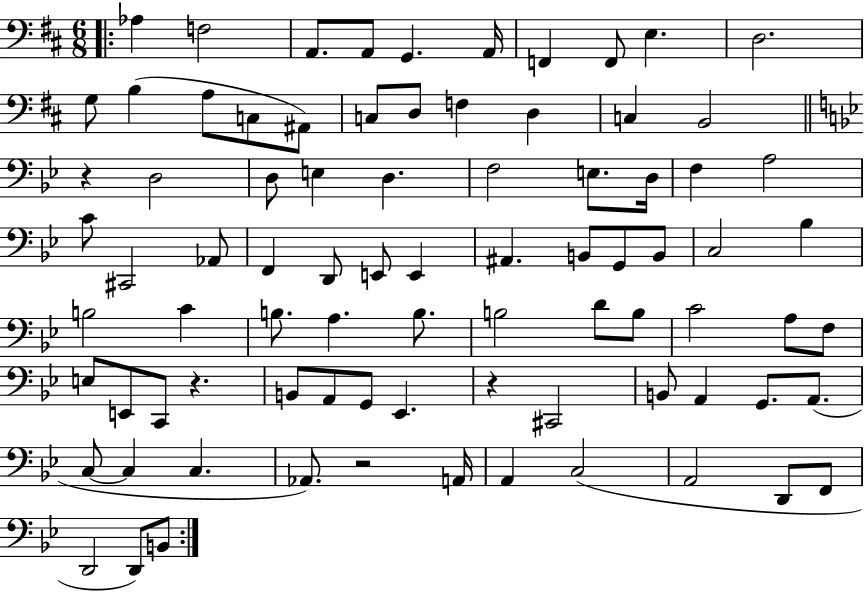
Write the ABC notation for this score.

X:1
T:
M:6/8
L:1/8
K:D clef=bass
|: _A,2 =F,4 | A,,3/2 A,, G,,3 A,,/2 | =F,,2 =F,, E,3 | D,6 |
G, (B,2 A, =C, ^A,,) | =C, D, =F,2 D,2 | =C,2 B,,4 ||
K:Gm clef=bass
z2 D,4 | D, =E,2 D,3 | F,4 =E,3/2 D,/2 | F,2 A,4 |
C ^C,,4 _A,, | F,,2 D,, =E,, =E,,2 | ^A,,3 =B,, G,, =B,, | C,4 B,2 |
=B,4 C2 | =B,3/2 A,3 =B,3/2 | =B,4 D =B, | C4 A, F, |
=E, =E,, C,, z3 | =B,, A,, G,, E,,3 | z2 ^C,,4 | =B,, A,,2 G,,3/2 (A,,3/2 |
C,- C,2 C,3 | _A,,3/2) z4 =A,,/2 | A,,2 (C,4 | A,,4 D,, F,, |
D,,4 D,,) =B,, :|